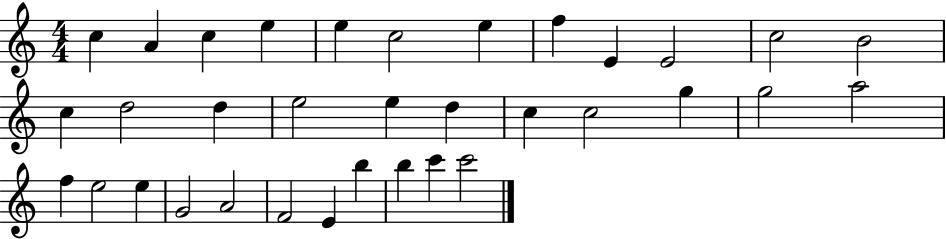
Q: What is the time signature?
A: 4/4